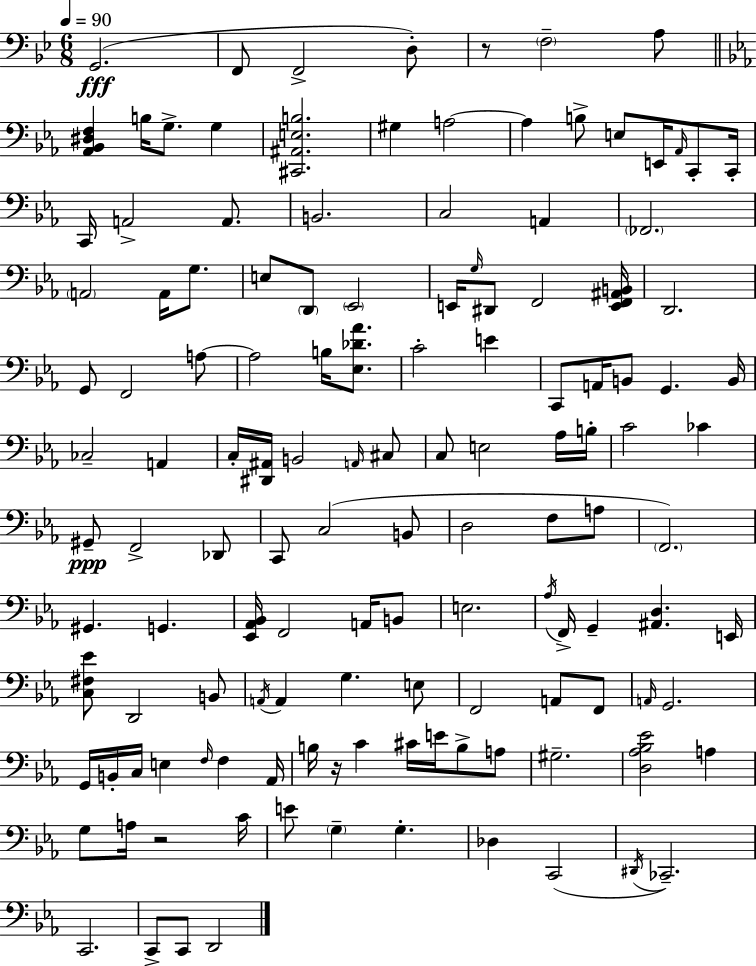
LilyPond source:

{
  \clef bass
  \numericTimeSignature
  \time 6/8
  \key g \minor
  \tempo 4 = 90
  g,2.(\fff | f,8 f,2-> d8-.) | r8 \parenthesize f2-- a8 | \bar "||" \break \key c \minor <aes, bes, dis f>4 b16 g8.-> g4 | <cis, ais, e b>2. | gis4 a2~ | a4 b8-> e8 e,16 \grace { aes,16 } c,8-. c,16-. | \break c,16 a,2-> a,8. | b,2. | c2 a,4 | \parenthesize fes,2. | \break \parenthesize a,2 a,16 g8. | e8 \parenthesize d,8 \parenthesize ees,2 | e,16 \grace { g16 } dis,8 f,2 <e, f, ais, b,>16 | d,2. | \break g,8 f,2 a8~ | a2 b16 <ees des' aes'>8. | c'2-. e'4 | c,8 a,16 b,8 g,4. b,16 | \break ces2-- a,4 | c16-. <dis, ais,>16 b,2 \grace { a,16 } cis8 | c8 e2 aes16 b16-. | c'2 ces'4 | \break gis,8--\ppp f,2-> des,8 | c,8 c2( b,8 | d2 f8 a8 | \parenthesize f,2.) | \break gis,4. g,4. | <ees, aes, bes,>16 f,2 a,16 b,8 | e2. | \acciaccatura { aes16 } f,16-> g,4-- <ais, d>4. e,16 | \break <c fis ees'>8 d,2 b,8 | \acciaccatura { a,16 } a,4 g4. e8 | f,2 a,8 f,8 | \grace { a,16 } g,2. | \break g,16 b,16-. c16 e4 \grace { f16 } f4 aes,16 | b16 r16 c'4 cis'16 e'16 b8-> a8 | gis2.-- | <d aes bes ees'>2 a4 | \break g8 a16 r2 c'16 | e'8 \parenthesize g4-- g4.-. | des4 c,2( | \acciaccatura { dis,16 } ces,2.--) | \break c,2. | c,8-> c,8 d,2 | \bar "|."
}